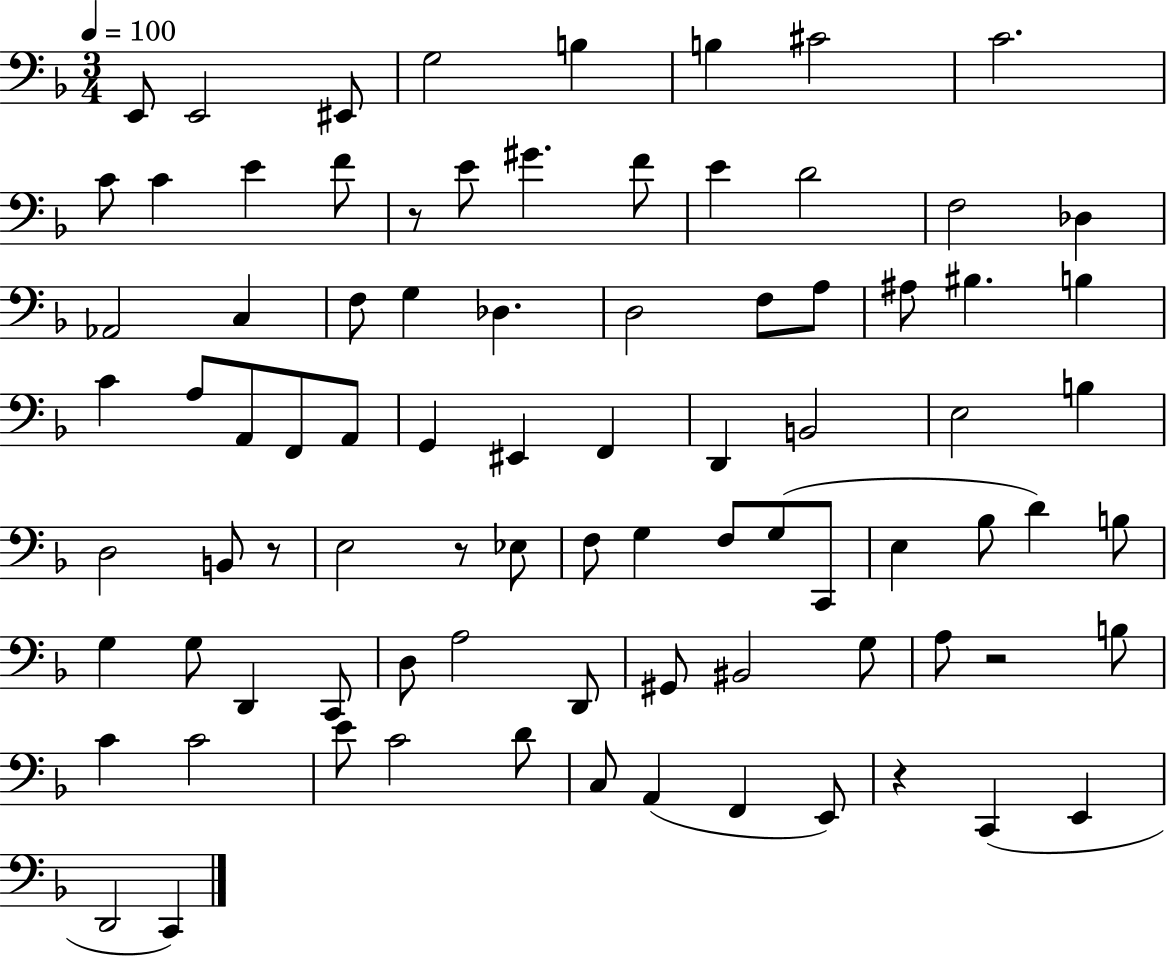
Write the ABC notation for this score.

X:1
T:
M:3/4
L:1/8
Q:1/4=100
K:F clef=bass
E,, E,,4 ^E,, | G,4 =B,2 | =B,2 ^C4 | C6 |
C C2 E2 F | z E ^G3 F | E2 D4 | F,4 _D,2 |
_A,,4 C,2 | F, G,2 _D,3 | D,4 F, A, | ^A, ^B,3 =B,2 |
C2 A, A,, F,, A,, | G,,2 ^E,,2 F,,2 | D,,2 =B,,4 | E,4 =B,2 |
D,4 =B,, z | E,4 z _E, | F, G,2 F, (G, C,, | E,2 B, D2) =B, |
G,2 G, D,,2 C,, | D, A,4 D,, | ^G,, ^B,,4 =G, | A, z4 =B, |
C2 C4 | E C4 D | C, (A,,2 F,,2 E,,) | z2 (C,,2 E,,2 |
D,,4 C,,2) |]